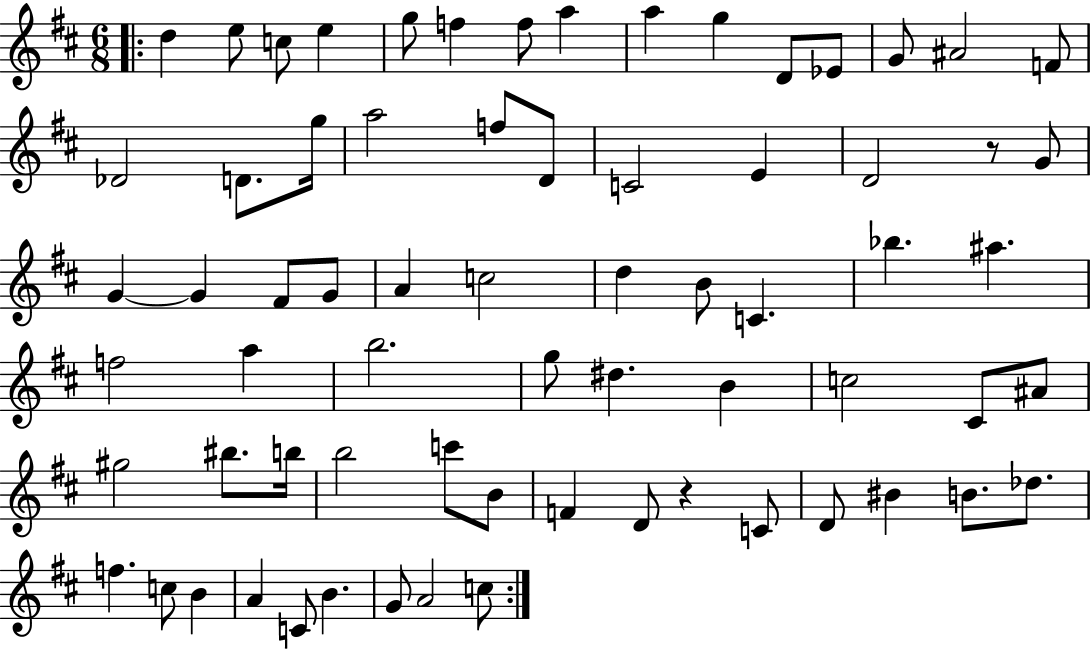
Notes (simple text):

D5/q E5/e C5/e E5/q G5/e F5/q F5/e A5/q A5/q G5/q D4/e Eb4/e G4/e A#4/h F4/e Db4/h D4/e. G5/s A5/h F5/e D4/e C4/h E4/q D4/h R/e G4/e G4/q G4/q F#4/e G4/e A4/q C5/h D5/q B4/e C4/q. Bb5/q. A#5/q. F5/h A5/q B5/h. G5/e D#5/q. B4/q C5/h C#4/e A#4/e G#5/h B#5/e. B5/s B5/h C6/e B4/e F4/q D4/e R/q C4/e D4/e B#4/q B4/e. Db5/e. F5/q. C5/e B4/q A4/q C4/e B4/q. G4/e A4/h C5/e